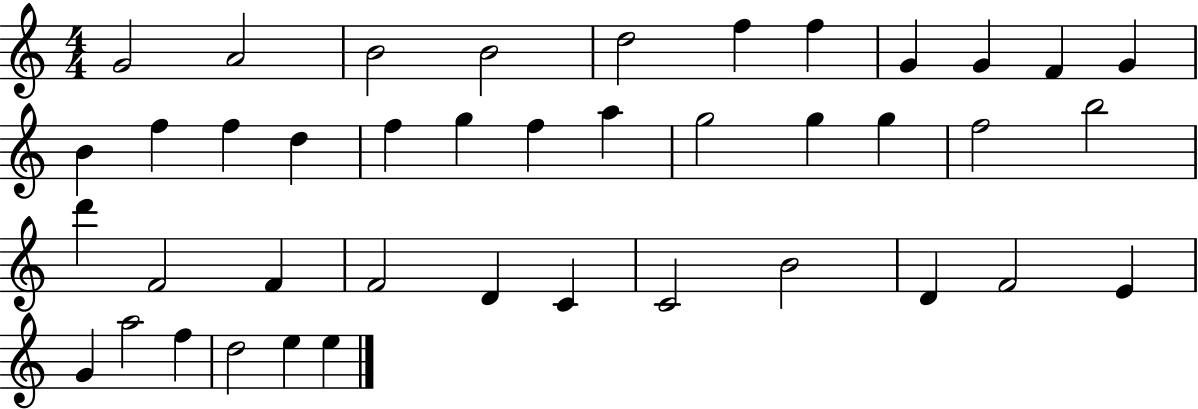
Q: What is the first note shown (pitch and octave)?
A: G4